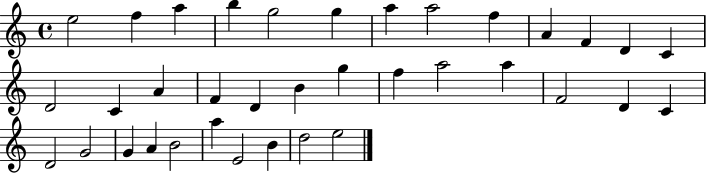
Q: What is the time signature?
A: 4/4